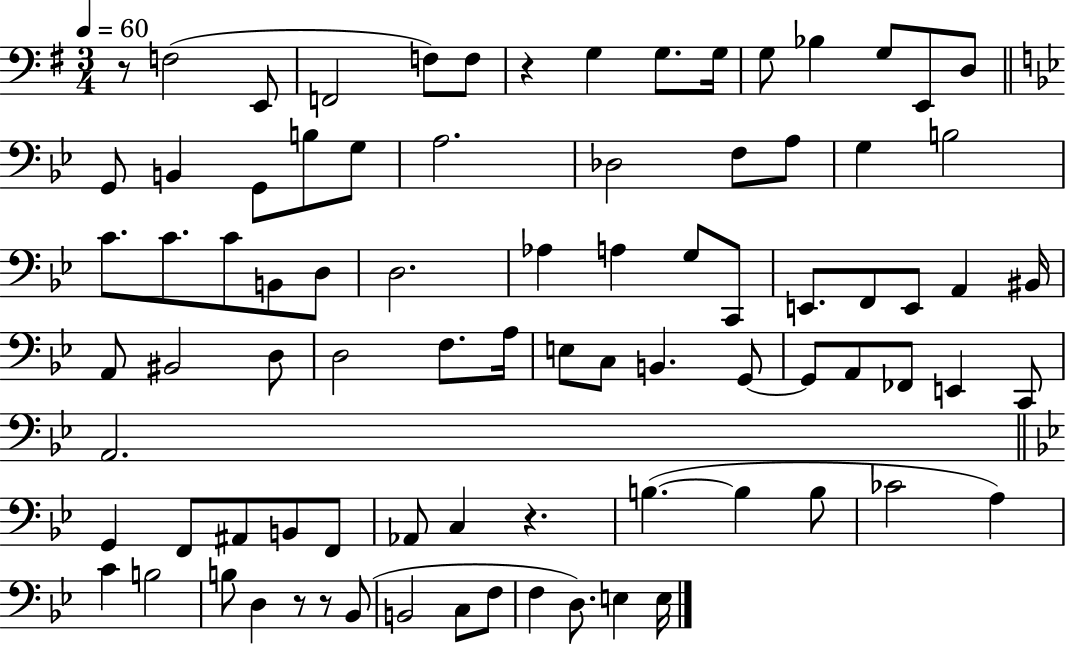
R/e F3/h E2/e F2/h F3/e F3/e R/q G3/q G3/e. G3/s G3/e Bb3/q G3/e E2/e D3/e G2/e B2/q G2/e B3/e G3/e A3/h. Db3/h F3/e A3/e G3/q B3/h C4/e. C4/e. C4/e B2/e D3/e D3/h. Ab3/q A3/q G3/e C2/e E2/e. F2/e E2/e A2/q B#2/s A2/e B#2/h D3/e D3/h F3/e. A3/s E3/e C3/e B2/q. G2/e G2/e A2/e Fb2/e E2/q C2/e A2/h. G2/q F2/e A#2/e B2/e F2/e Ab2/e C3/q R/q. B3/q. B3/q B3/e Cb4/h A3/q C4/q B3/h B3/e D3/q R/e R/e Bb2/e B2/h C3/e F3/e F3/q D3/e. E3/q E3/s